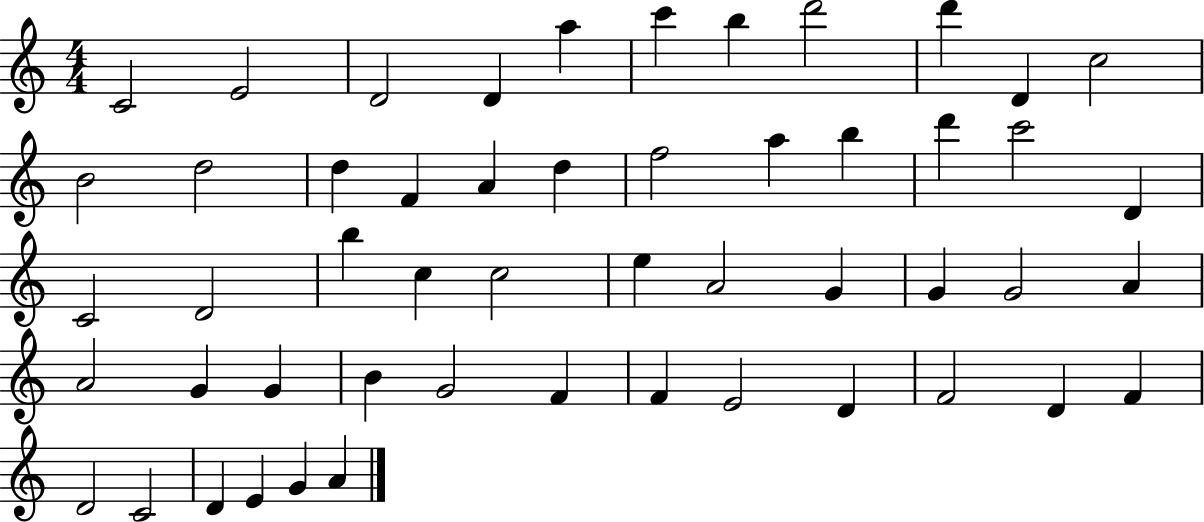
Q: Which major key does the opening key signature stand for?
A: C major